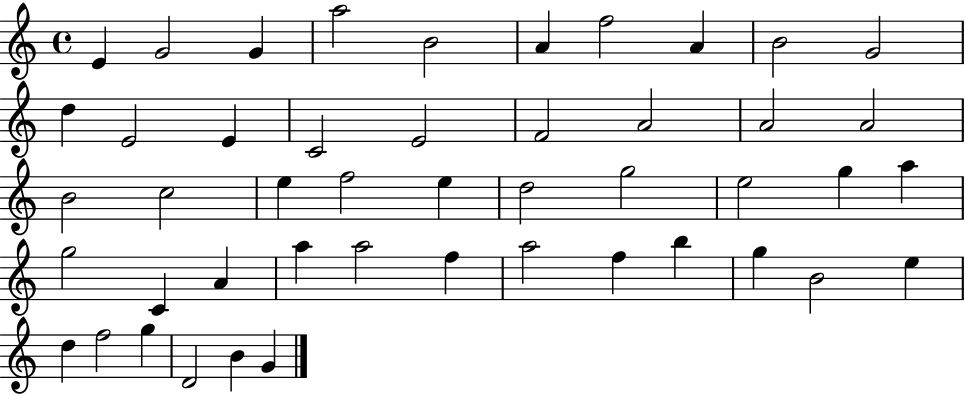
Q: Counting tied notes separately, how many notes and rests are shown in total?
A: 47